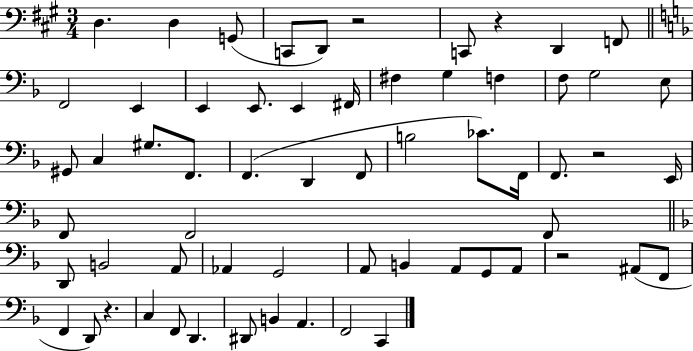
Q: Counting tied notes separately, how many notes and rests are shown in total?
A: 62